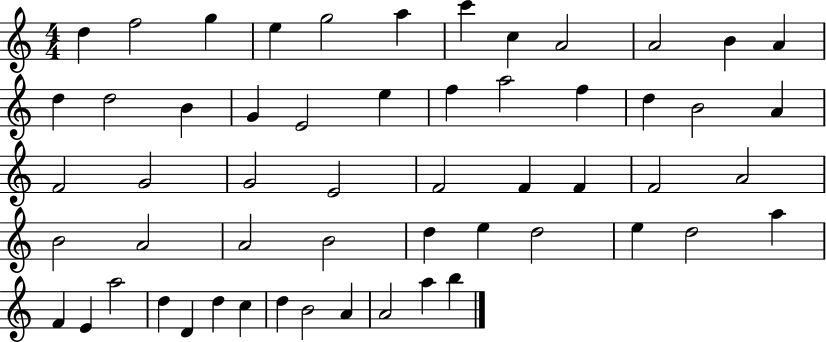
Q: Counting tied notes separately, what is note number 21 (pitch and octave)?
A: F5